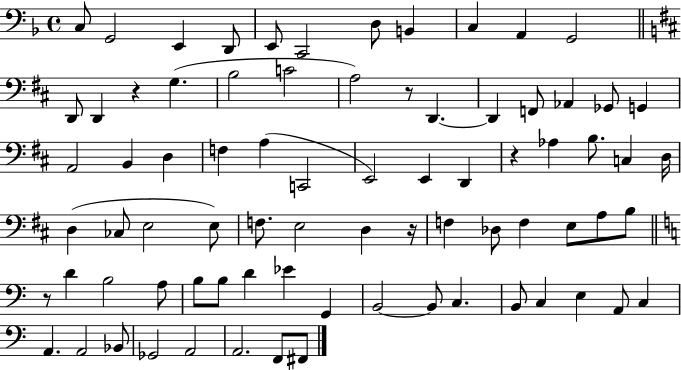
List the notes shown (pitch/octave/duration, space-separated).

C3/e G2/h E2/q D2/e E2/e C2/h D3/e B2/q C3/q A2/q G2/h D2/e D2/q R/q G3/q. B3/h C4/h A3/h R/e D2/q. D2/q F2/e Ab2/q Gb2/e G2/q A2/h B2/q D3/q F3/q A3/q C2/h E2/h E2/q D2/q R/q Ab3/q B3/e. C3/q D3/s D3/q Cb3/e E3/h E3/e F3/e. E3/h D3/q R/s F3/q Db3/e F3/q E3/e A3/e B3/e R/e D4/q B3/h A3/e B3/e B3/e D4/q Eb4/q G2/q B2/h B2/e C3/q. B2/e C3/q E3/q A2/e C3/q A2/q. A2/h Bb2/e Gb2/h A2/h A2/h. F2/e F#2/e